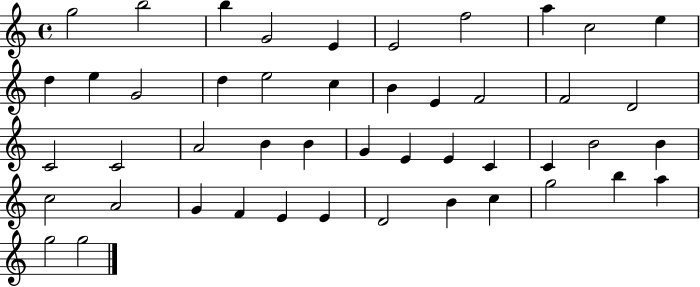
X:1
T:
M:C
L:1/8
K:C
g4 b4 | b2 G4 E2 | E4 f4 | a2 c4 e2 |
d2 e2 G4 | d2 e4 c2 | B2 E2 F4 | F4 D4 |
C4 C4 | A4 B2 B2 | G2 E2 E2 C2 | C2 B4 B2 |
c4 A4 | G2 F2 E2 E2 | D4 B2 c2 | g4 b2 a2 |
g4 g4 |]